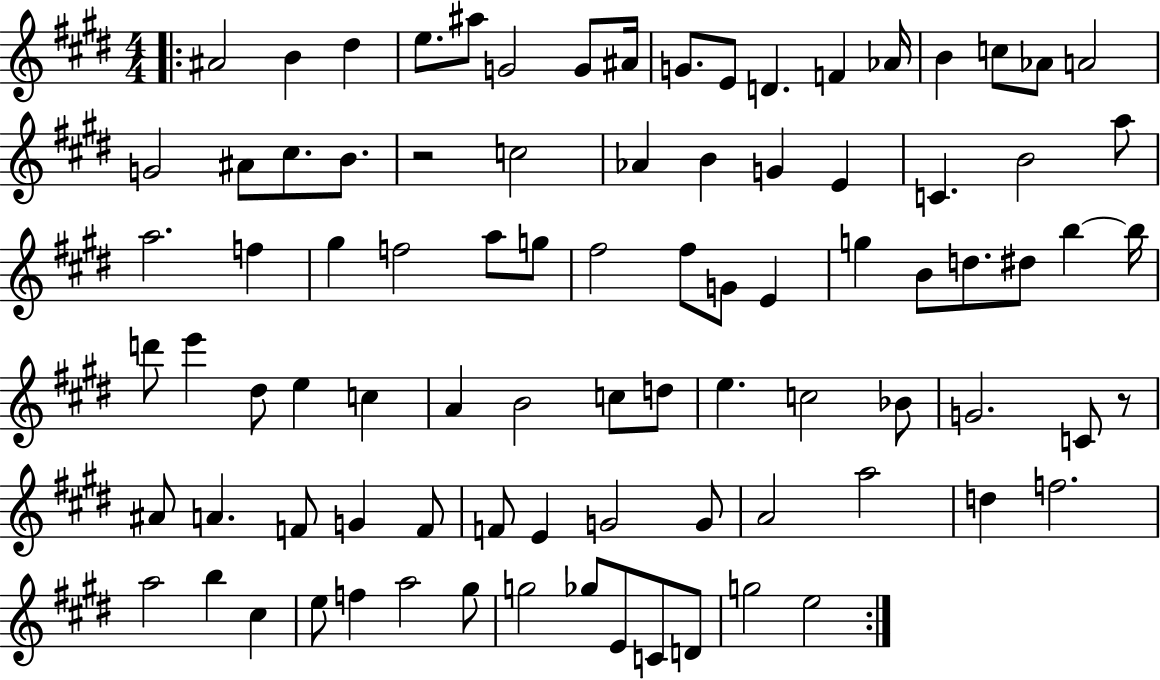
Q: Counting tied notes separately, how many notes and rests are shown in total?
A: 88